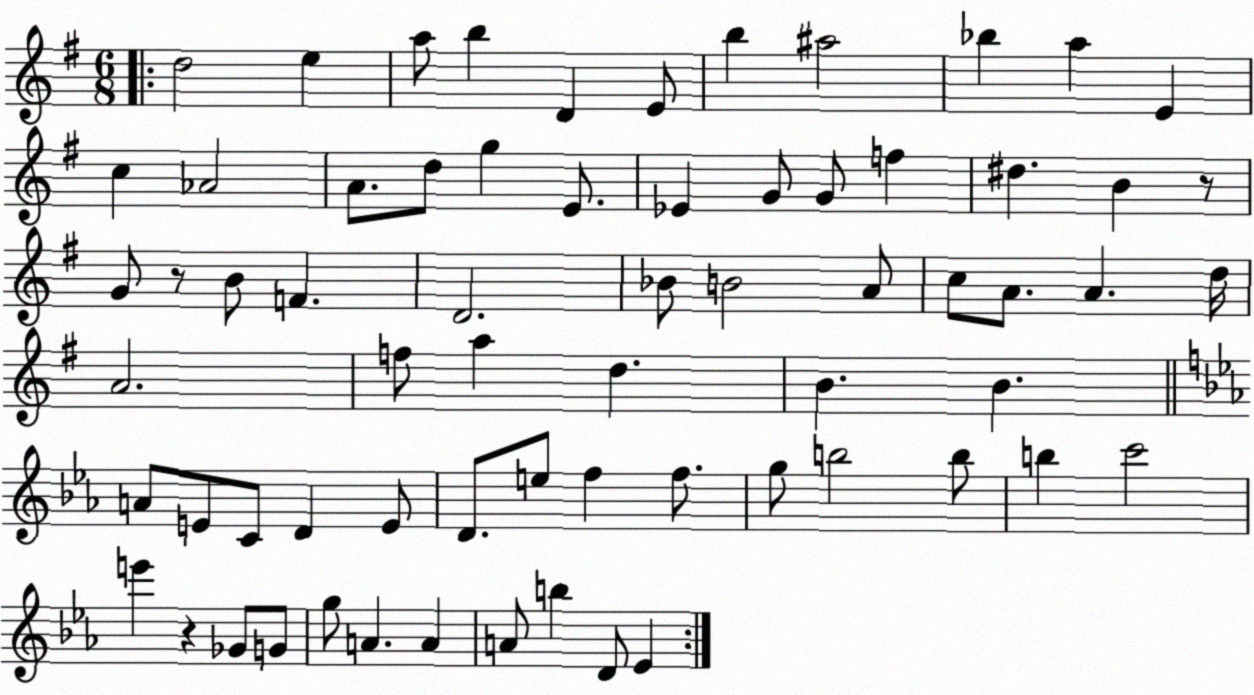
X:1
T:
M:6/8
L:1/8
K:G
|: d4 e2 | a b2 D2 E | b2 ^a4 | _b2 a2 E2 |
c2 _A4 | A3/2 d g2 E3/2 | _E2 G G =f2 | ^d3 B2 z |
G z B =F3 | D6 | _B =B4 A | c A3/2 A3 d/2 |
A6 | =f a2 d3 | B3 B3 ||
K:Eb
=A =E C D2 =E | D3/2 =e f2 f3/2 | g =b4 =b | =b2 c'4 |
=e'2 z2 _G =G | g =A3 =A2 | =A =b2 D E2 :|